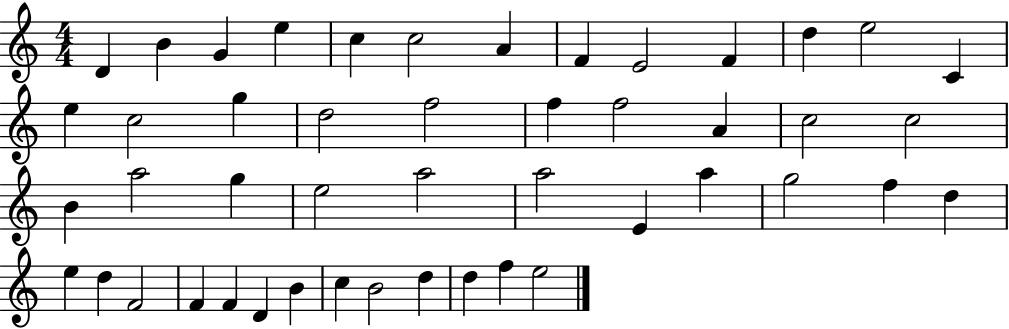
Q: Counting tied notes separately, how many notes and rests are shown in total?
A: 47